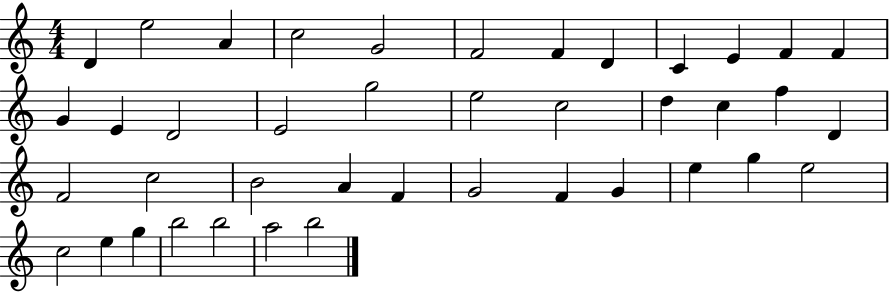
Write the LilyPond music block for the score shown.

{
  \clef treble
  \numericTimeSignature
  \time 4/4
  \key c \major
  d'4 e''2 a'4 | c''2 g'2 | f'2 f'4 d'4 | c'4 e'4 f'4 f'4 | \break g'4 e'4 d'2 | e'2 g''2 | e''2 c''2 | d''4 c''4 f''4 d'4 | \break f'2 c''2 | b'2 a'4 f'4 | g'2 f'4 g'4 | e''4 g''4 e''2 | \break c''2 e''4 g''4 | b''2 b''2 | a''2 b''2 | \bar "|."
}